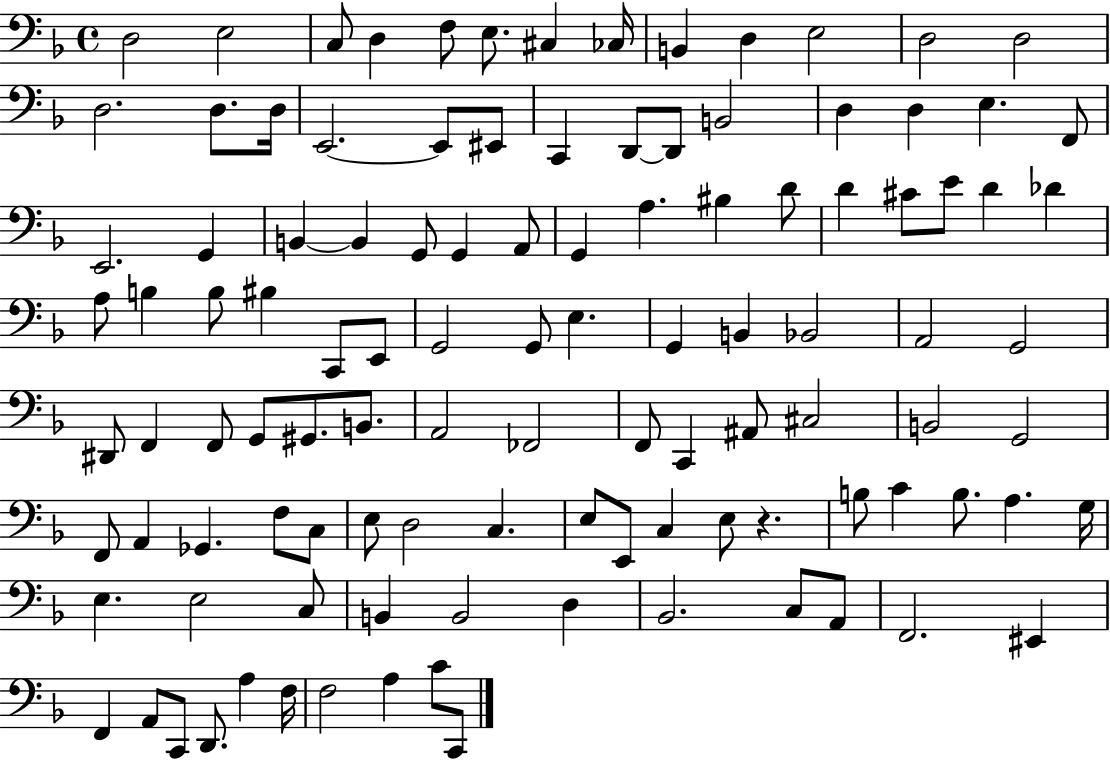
{
  \clef bass
  \time 4/4
  \defaultTimeSignature
  \key f \major
  d2 e2 | c8 d4 f8 e8. cis4 ces16 | b,4 d4 e2 | d2 d2 | \break d2. d8. d16 | e,2.~ e,8 eis,8 | c,4 d,8~ d,8 b,2 | d4 d4 e4. f,8 | \break e,2. g,4 | b,4~ b,4 g,8 g,4 a,8 | g,4 a4. bis4 d'8 | d'4 cis'8 e'8 d'4 des'4 | \break a8 b4 b8 bis4 c,8 e,8 | g,2 g,8 e4. | g,4 b,4 bes,2 | a,2 g,2 | \break dis,8 f,4 f,8 g,8 gis,8. b,8. | a,2 fes,2 | f,8 c,4 ais,8 cis2 | b,2 g,2 | \break f,8 a,4 ges,4. f8 c8 | e8 d2 c4. | e8 e,8 c4 e8 r4. | b8 c'4 b8. a4. g16 | \break e4. e2 c8 | b,4 b,2 d4 | bes,2. c8 a,8 | f,2. eis,4 | \break f,4 a,8 c,8 d,8. a4 f16 | f2 a4 c'8 c,8 | \bar "|."
}